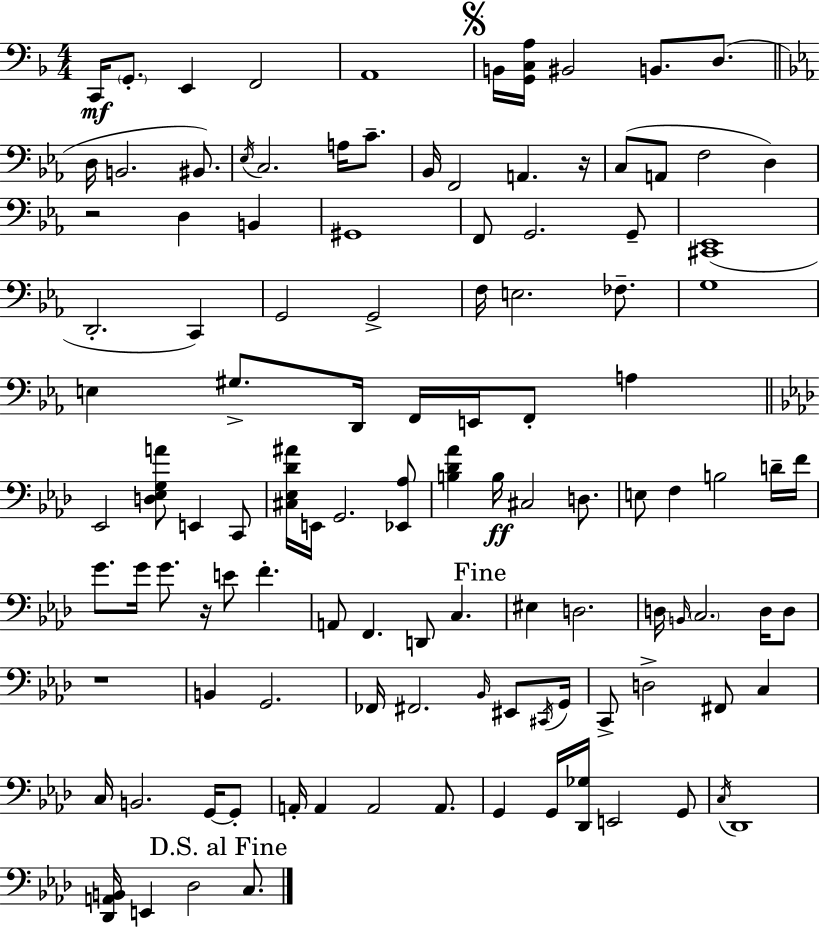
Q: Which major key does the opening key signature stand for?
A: F major